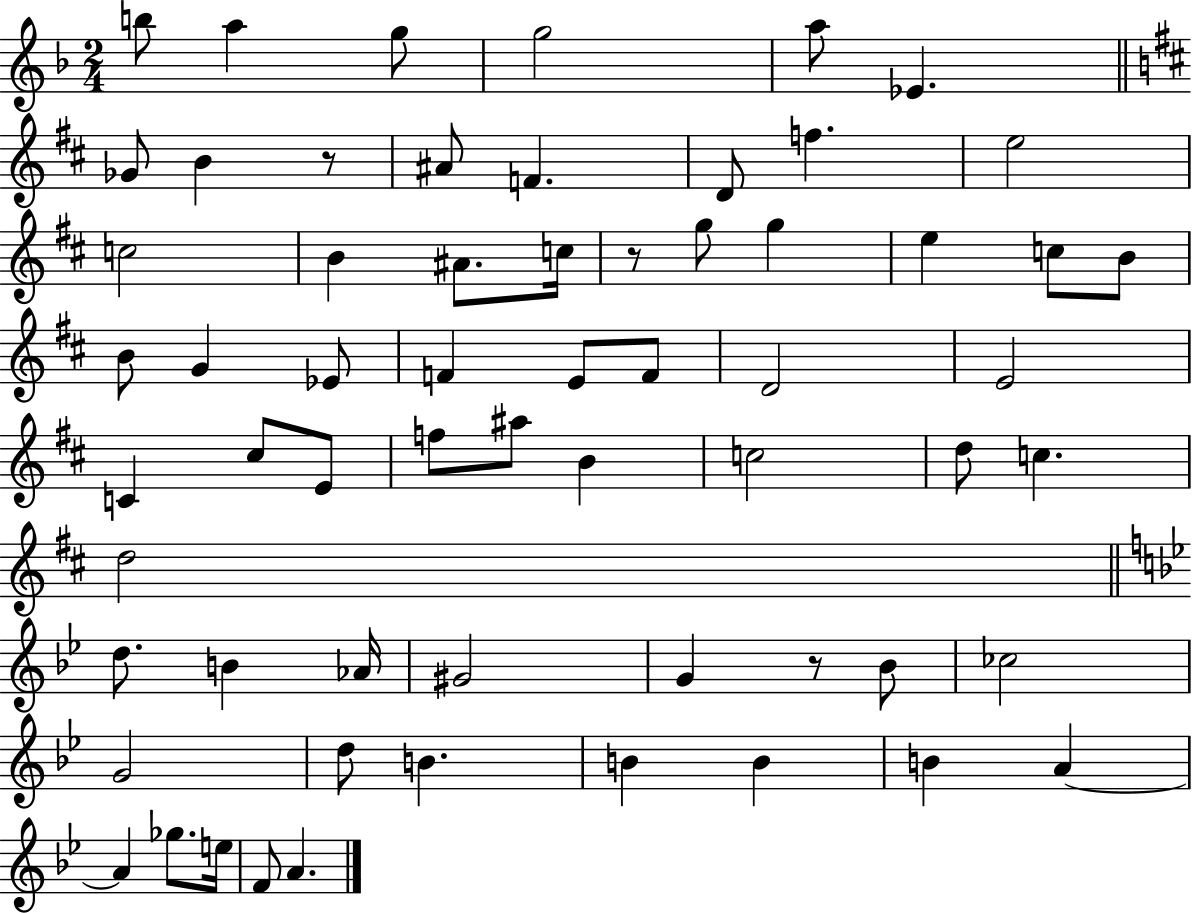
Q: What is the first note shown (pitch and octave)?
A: B5